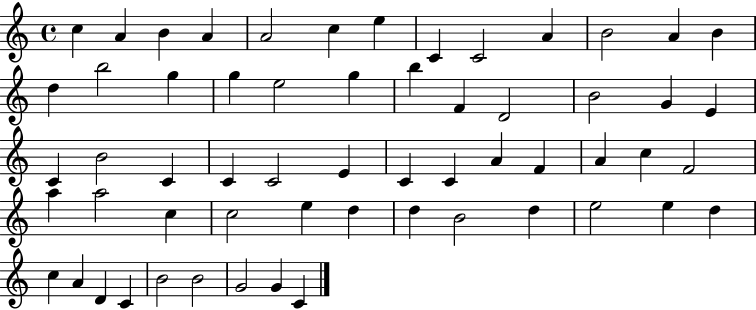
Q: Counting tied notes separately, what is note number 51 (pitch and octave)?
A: C5